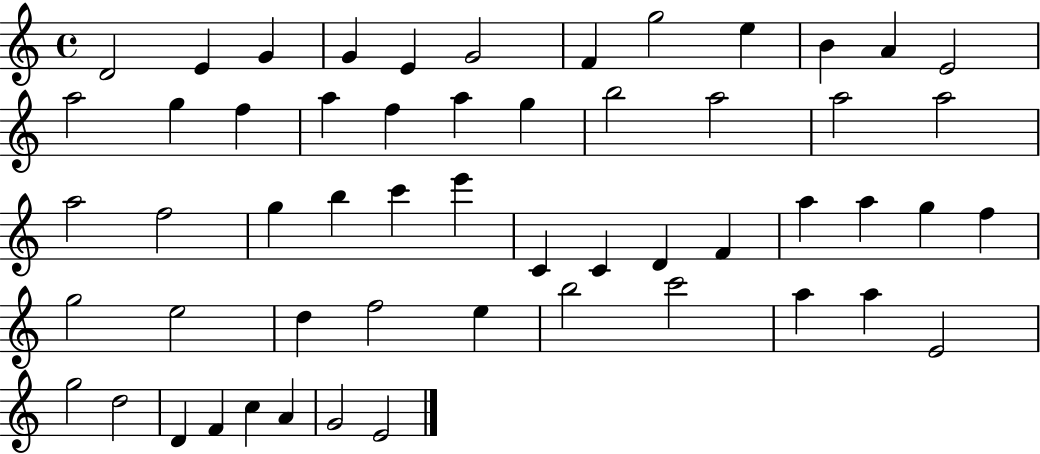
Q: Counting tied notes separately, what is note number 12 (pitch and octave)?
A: E4